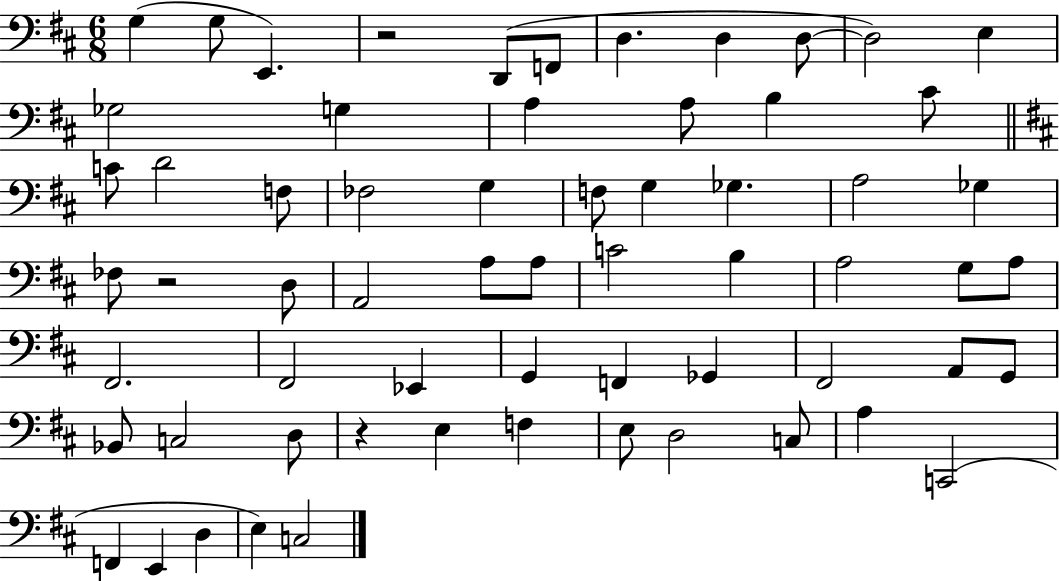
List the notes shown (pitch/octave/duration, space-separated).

G3/q G3/e E2/q. R/h D2/e F2/e D3/q. D3/q D3/e D3/h E3/q Gb3/h G3/q A3/q A3/e B3/q C#4/e C4/e D4/h F3/e Fb3/h G3/q F3/e G3/q Gb3/q. A3/h Gb3/q Fb3/e R/h D3/e A2/h A3/e A3/e C4/h B3/q A3/h G3/e A3/e F#2/h. F#2/h Eb2/q G2/q F2/q Gb2/q F#2/h A2/e G2/e Bb2/e C3/h D3/e R/q E3/q F3/q E3/e D3/h C3/e A3/q C2/h F2/q E2/q D3/q E3/q C3/h